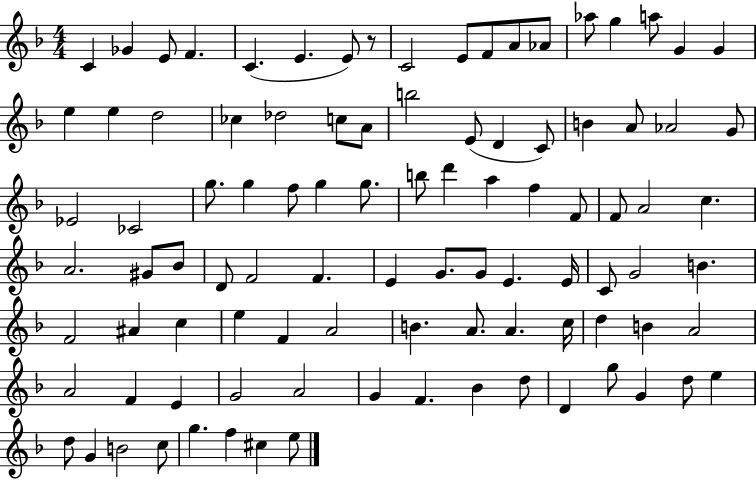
C4/q Gb4/q E4/e F4/q. C4/q. E4/q. E4/e R/e C4/h E4/e F4/e A4/e Ab4/e Ab5/e G5/q A5/e G4/q G4/q E5/q E5/q D5/h Cb5/q Db5/h C5/e A4/e B5/h E4/e D4/q C4/e B4/q A4/e Ab4/h G4/e Eb4/h Cb4/h G5/e. G5/q F5/e G5/q G5/e. B5/e D6/q A5/q F5/q F4/e F4/e A4/h C5/q. A4/h. G#4/e Bb4/e D4/e F4/h F4/q. E4/q G4/e. G4/e E4/q. E4/s C4/e G4/h B4/q. F4/h A#4/q C5/q E5/q F4/q A4/h B4/q. A4/e. A4/q. C5/s D5/q B4/q A4/h A4/h F4/q E4/q G4/h A4/h G4/q F4/q. Bb4/q D5/e D4/q G5/e G4/q D5/e E5/q D5/e G4/q B4/h C5/e G5/q. F5/q C#5/q E5/e